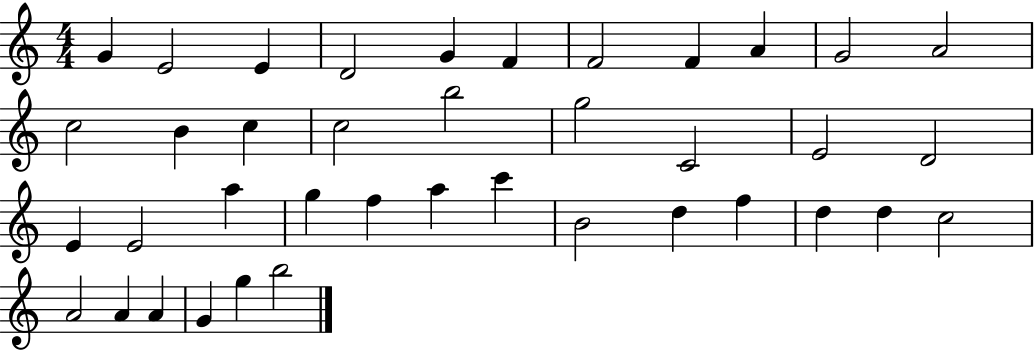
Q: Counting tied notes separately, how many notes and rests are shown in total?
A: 39